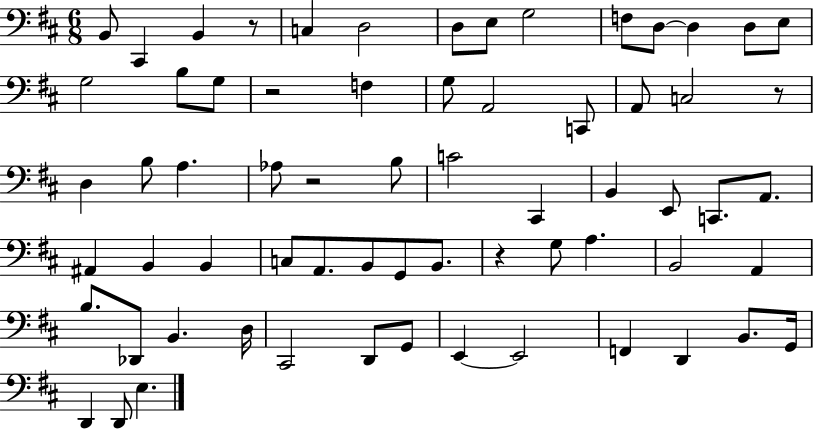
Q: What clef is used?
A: bass